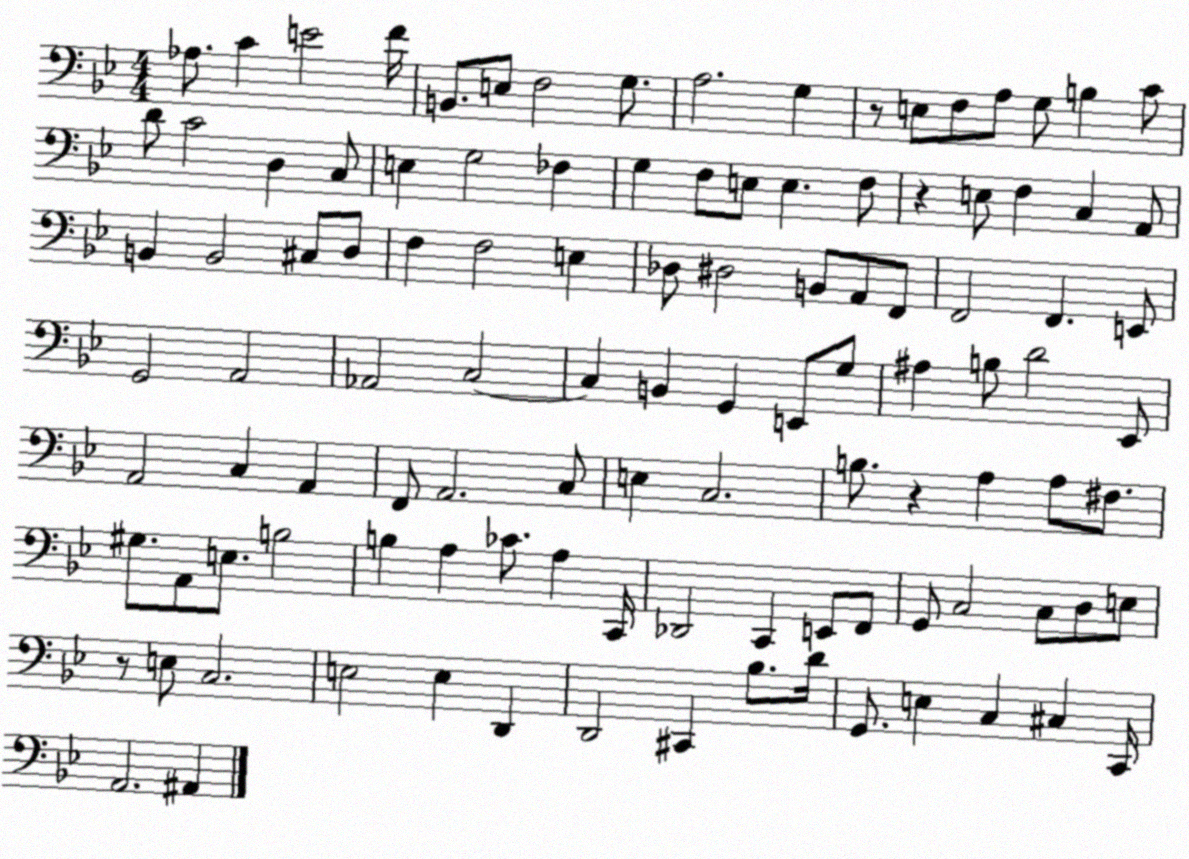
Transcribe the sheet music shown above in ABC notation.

X:1
T:
M:4/4
L:1/8
K:Bb clef=bass
_A,3/2 C2 =E4 F/2 | =B,,3/2 =E, F,4 G,3/2 | A,6 G,2 | z =E, F, A, G, =B,2 C |
D C4 D,2 C, | =E,2 G,4 _F,2 | G,2 F, =E, =E,3 F, | z2 =E, F,2 C,2 A,, |
=B,,2 =B,,4 ^C, D, | F,2 F,4 =E,2 | _D, ^D,4 =B,, A,, F,, | F,,4 F,,3 =E,, |
G,,4 A,,4 | _A,,4 C,4- | C,2 =B,,2 G,,2 =E,, G, | ^A,2 =B, D4 E,, |
A,,4 C,2 A,,2 | F,, A,,6 C, | =E,2 C,6 | =B,3/2 z2 A,2 A, ^F,3/2 |
^G,3/2 A,, =E,3/2 =B,4 | =B,2 A,2 _C3/2 A,2 =C,,/2 | _D,,4 C,,2 =E,, F,, | G,, C,4 C, D, =E, |
z =E, C,6 | =E,4 =E,2 D,,2 | D,,4 ^C,,2 B,3/2 D/2 | G,,3/2 =E,2 C,2 ^C,2 =C,,/2 |
A,,6 ^A,,2 |]